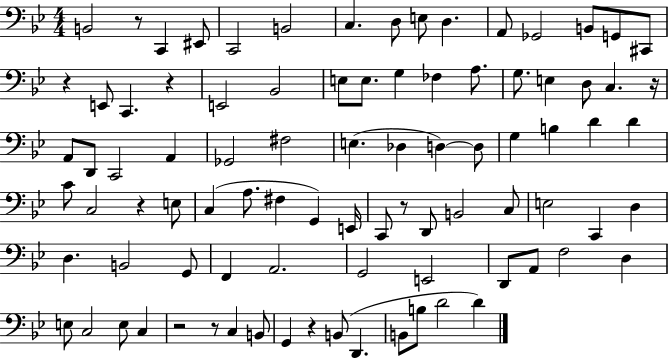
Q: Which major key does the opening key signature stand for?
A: Bb major